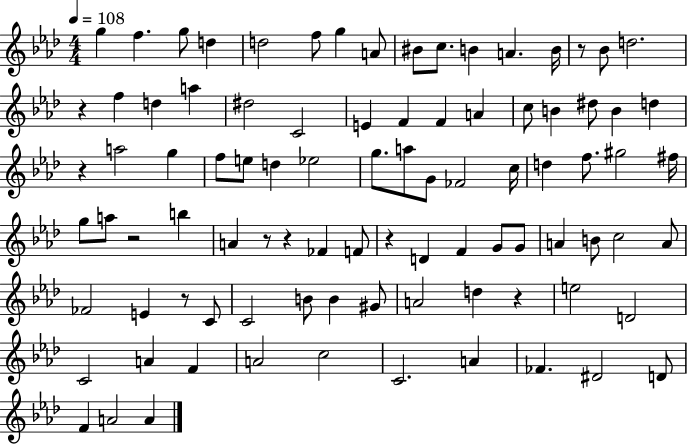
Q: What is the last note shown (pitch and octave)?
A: A4